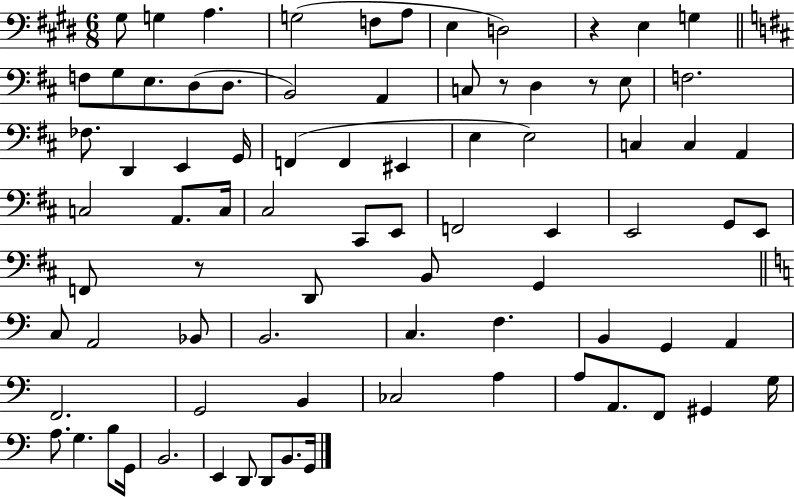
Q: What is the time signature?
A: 6/8